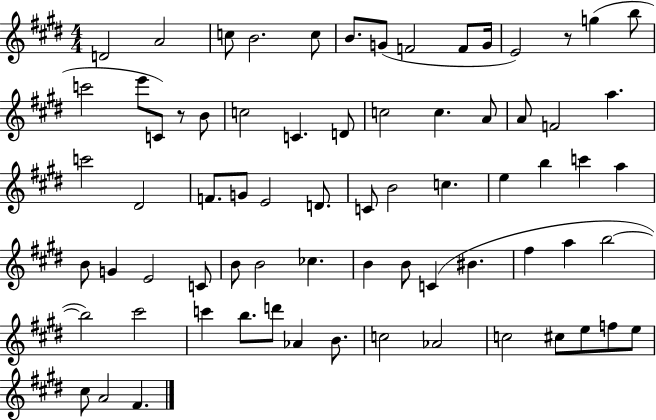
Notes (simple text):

D4/h A4/h C5/e B4/h. C5/e B4/e. G4/e F4/h F4/e G4/s E4/h R/e G5/q B5/e C6/h E6/e C4/e R/e B4/e C5/h C4/q. D4/e C5/h C5/q. A4/e A4/e F4/h A5/q. C6/h D#4/h F4/e. G4/e E4/h D4/e. C4/e B4/h C5/q. E5/q B5/q C6/q A5/q B4/e G4/q E4/h C4/e B4/e B4/h Cb5/q. B4/q B4/e C4/q B#4/q. F#5/q A5/q B5/h B5/h C#6/h C6/q B5/e. D6/e Ab4/q B4/e. C5/h Ab4/h C5/h C#5/e E5/e F5/e E5/e C#5/e A4/h F#4/q.